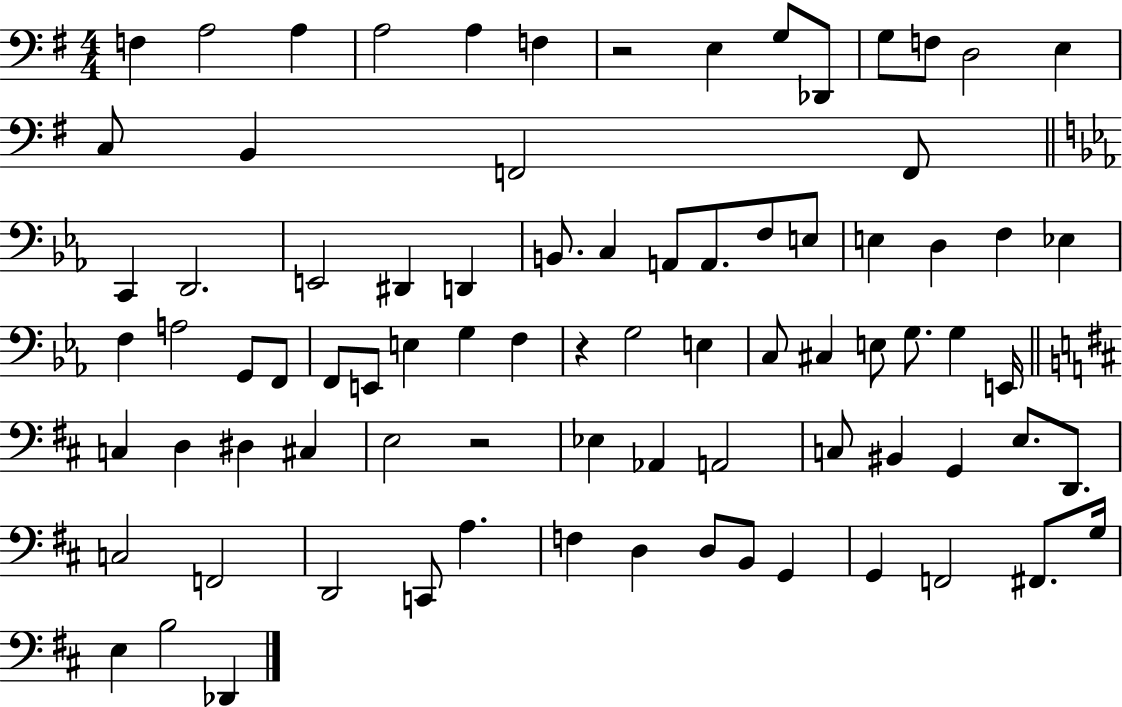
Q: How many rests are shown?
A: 3